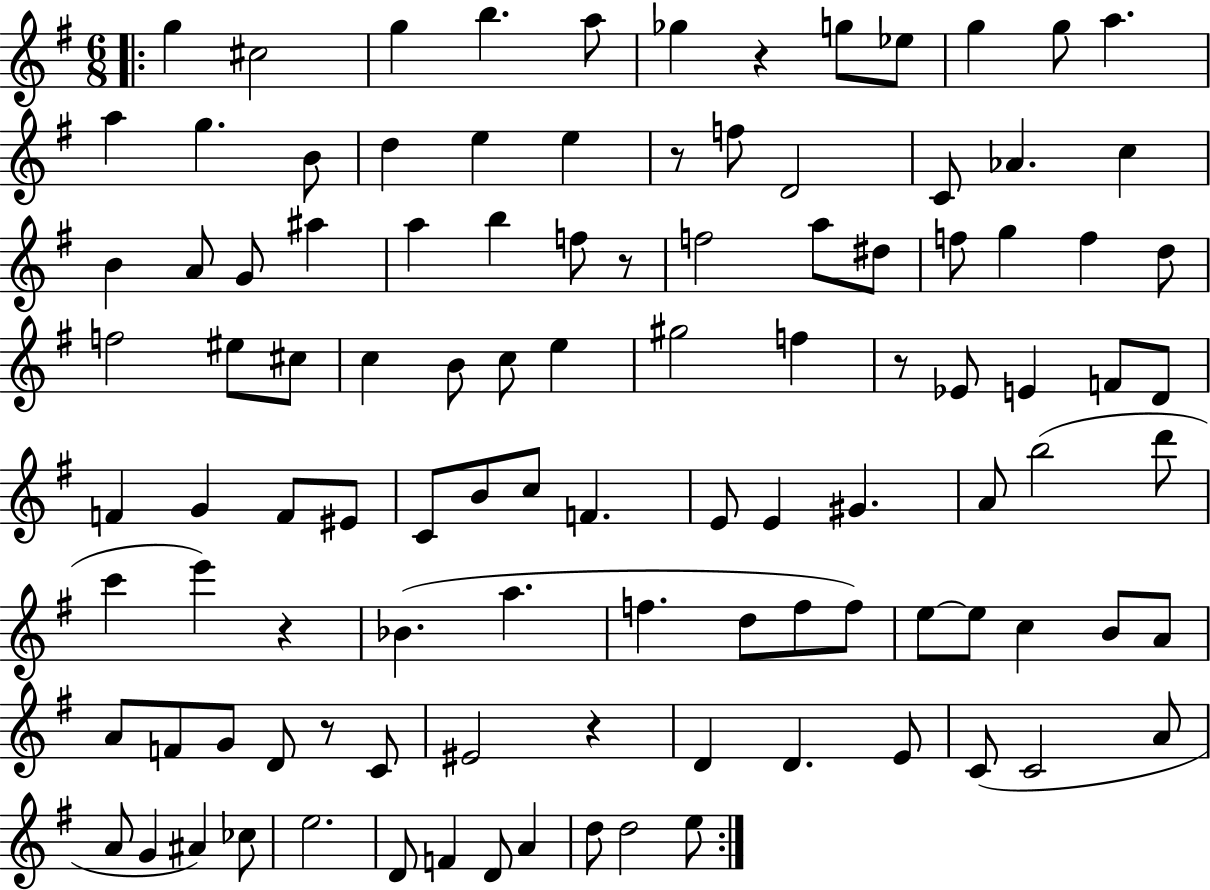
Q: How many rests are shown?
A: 7